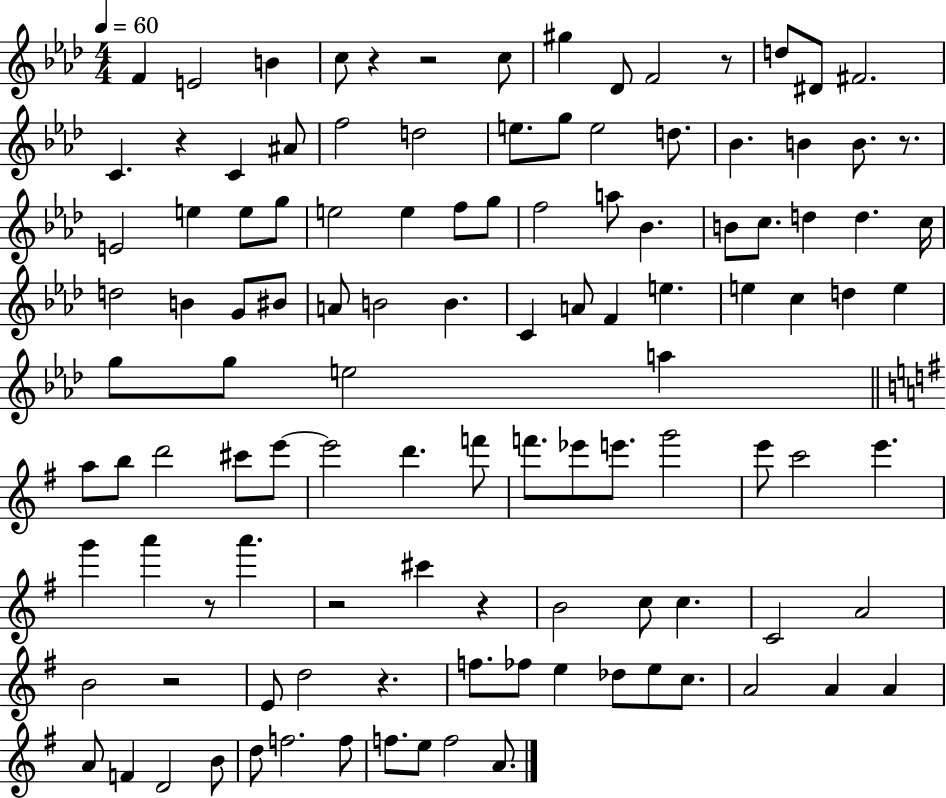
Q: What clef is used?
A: treble